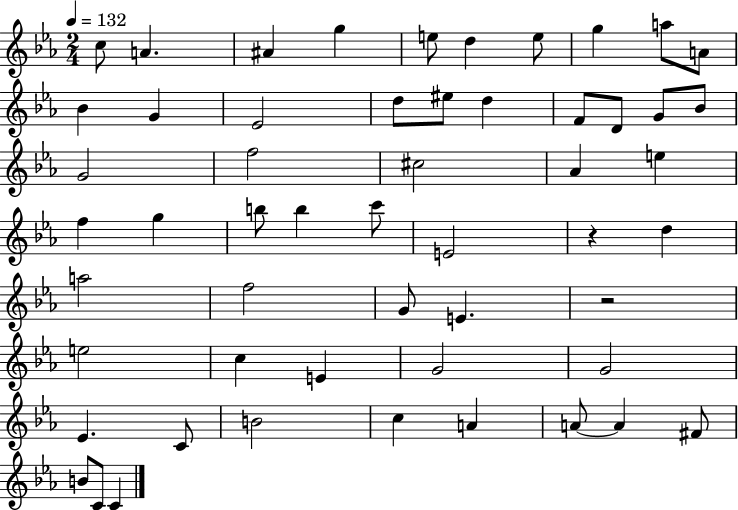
X:1
T:
M:2/4
L:1/8
Q:1/4=132
K:Eb
c =A3 | ^A2 g2 | =e d2 =e | g2 =a =A |
B2 G2 | E4 | d ^e d2 | F D G B |
G4 | f4 | ^c4 | A2 =e2 |
f2 g2 | =b =b2 c' | =E4 | z2 d2 |
=a4 | f4 | G =E3 | z4 |
=e4 | c2 =E2 | G4 | G4 |
E3 C | =B4 | c2 =A2 | =A- =A2 ^F |
=B C C2 |]